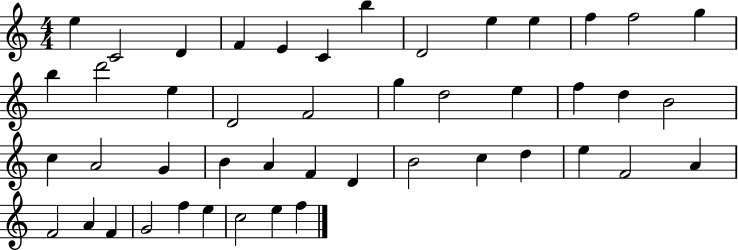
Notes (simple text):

E5/q C4/h D4/q F4/q E4/q C4/q B5/q D4/h E5/q E5/q F5/q F5/h G5/q B5/q D6/h E5/q D4/h F4/h G5/q D5/h E5/q F5/q D5/q B4/h C5/q A4/h G4/q B4/q A4/q F4/q D4/q B4/h C5/q D5/q E5/q F4/h A4/q F4/h A4/q F4/q G4/h F5/q E5/q C5/h E5/q F5/q